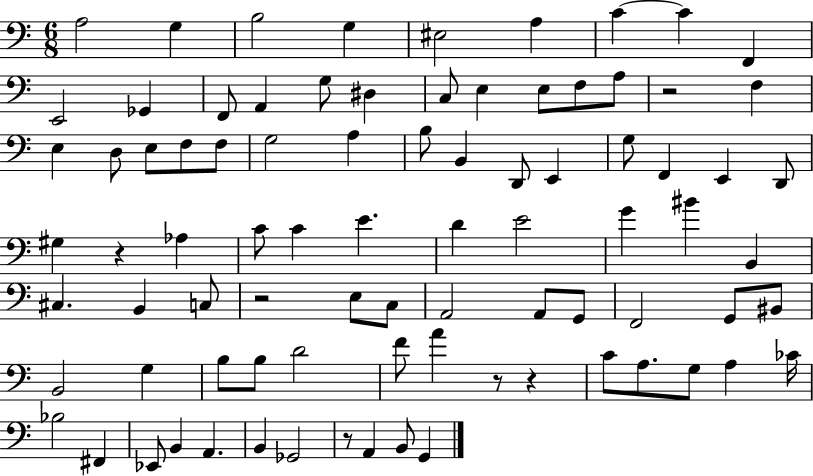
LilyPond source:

{
  \clef bass
  \numericTimeSignature
  \time 6/8
  \key c \major
  a2 g4 | b2 g4 | eis2 a4 | c'4~ c'4 f,4 | \break e,2 ges,4 | f,8 a,4 g8 dis4 | c8 e4 e8 f8 a8 | r2 f4 | \break e4 d8 e8 f8 f8 | g2 a4 | b8 b,4 d,8 e,4 | g8 f,4 e,4 d,8 | \break gis4 r4 aes4 | c'8 c'4 e'4. | d'4 e'2 | g'4 bis'4 b,4 | \break cis4. b,4 c8 | r2 e8 c8 | a,2 a,8 g,8 | f,2 g,8 bis,8 | \break b,2 g4 | b8 b8 d'2 | f'8 a'4 r8 r4 | c'8 a8. g8 a4 ces'16 | \break bes2 fis,4 | ees,8 b,4 a,4. | b,4 ges,2 | r8 a,4 b,8 g,4 | \break \bar "|."
}